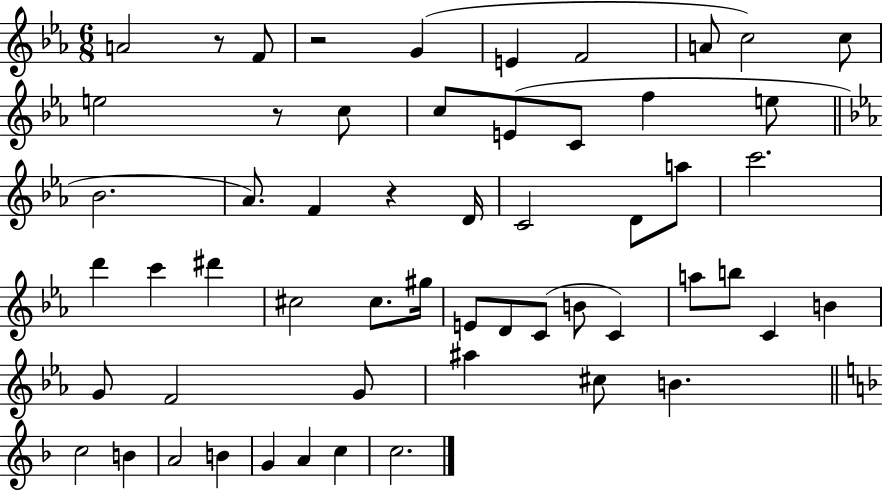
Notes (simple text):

A4/h R/e F4/e R/h G4/q E4/q F4/h A4/e C5/h C5/e E5/h R/e C5/e C5/e E4/e C4/e F5/q E5/e Bb4/h. Ab4/e. F4/q R/q D4/s C4/h D4/e A5/e C6/h. D6/q C6/q D#6/q C#5/h C#5/e. G#5/s E4/e D4/e C4/e B4/e C4/q A5/e B5/e C4/q B4/q G4/e F4/h G4/e A#5/q C#5/e B4/q. C5/h B4/q A4/h B4/q G4/q A4/q C5/q C5/h.